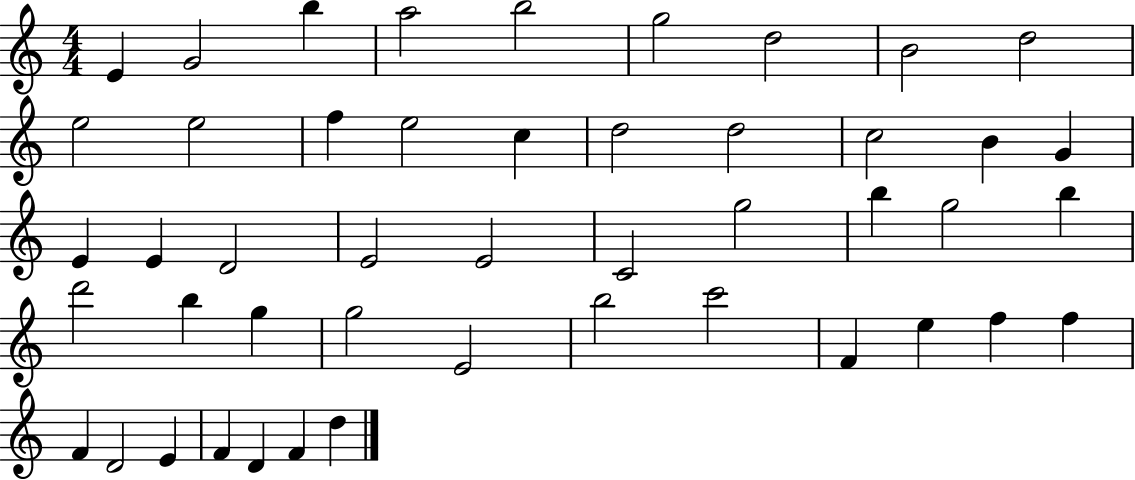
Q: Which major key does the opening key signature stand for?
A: C major